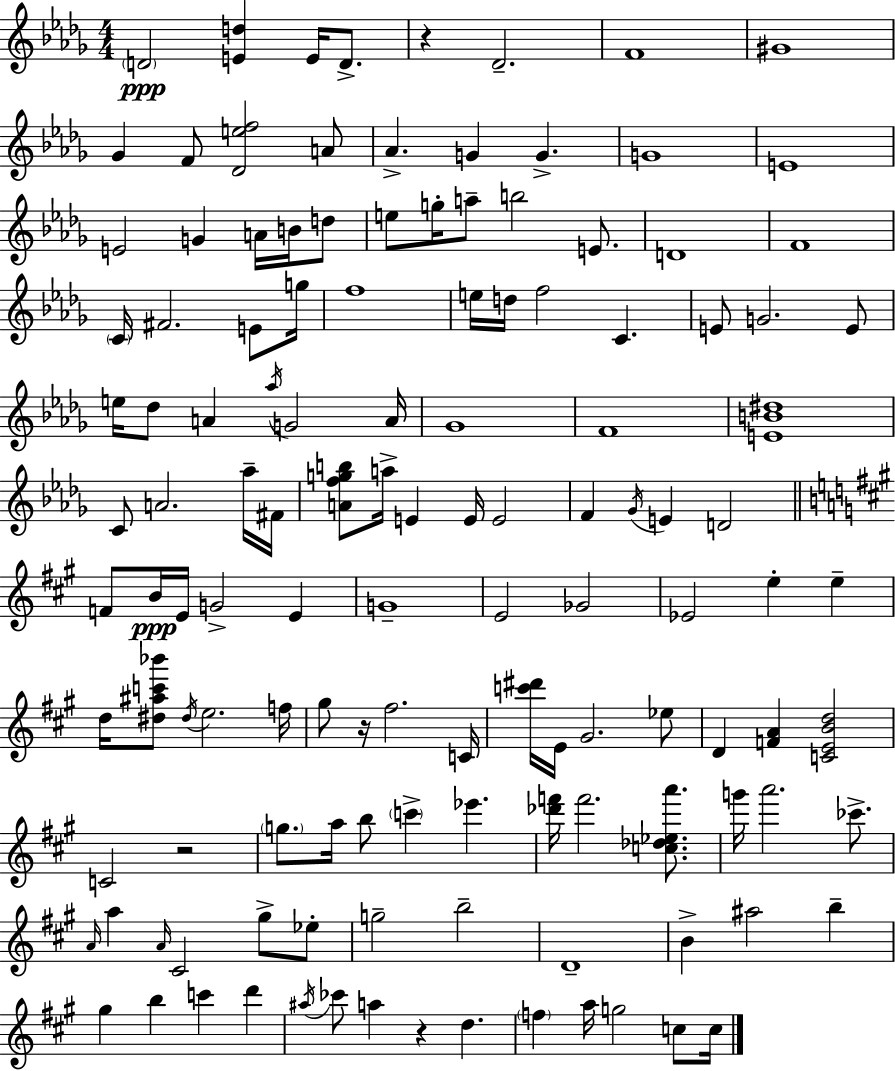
{
  \clef treble
  \numericTimeSignature
  \time 4/4
  \key bes \minor
  \parenthesize d'2\ppp <e' d''>4 e'16 d'8.-> | r4 des'2.-- | f'1 | gis'1 | \break ges'4 f'8 <des' e'' f''>2 a'8 | aes'4.-> g'4 g'4.-> | g'1 | e'1 | \break e'2 g'4 a'16 b'16 d''8 | e''8 g''16-. a''8-- b''2 e'8. | d'1 | f'1 | \break \parenthesize c'16 fis'2. e'8 g''16 | f''1 | e''16 d''16 f''2 c'4. | e'8 g'2. e'8 | \break e''16 des''8 a'4 \acciaccatura { aes''16 } g'2 a'16 | ges'1 | f'1 | <e' b' dis''>1 | \break c'8 a'2. aes''16-- fis'16 | <a' f'' g'' b''>8 a''16-> e'4 e'16 e'2 | f'4 \acciaccatura { ges'16 } e'4 d'2 | \bar "||" \break \key a \major f'8 b'16\ppp e'16 g'2-> e'4 | g'1-- | e'2 ges'2 | ees'2 e''4-. e''4-- | \break d''16 <dis'' ais'' c''' bes'''>8 \acciaccatura { dis''16 } e''2. f''16 | gis''8 r16 fis''2. c'16 | <c''' dis'''>16 e'16 gis'2. ees''8 | d'4 <f' a'>4 <c' e' b' d''>2 | \break c'2 r2 | \parenthesize g''8. a''16 b''8 \parenthesize c'''4-> ees'''4. | <des''' f'''>16 f'''2. <c'' des'' ees'' a'''>8. | g'''16 a'''2. ces'''8.-> | \break \grace { a'16 } a''4 \grace { a'16 } cis'2 gis''8-> ees''8-. | g''2-- b''2-- | d'1-- | b'4-> ais''2 b''4-- | \break gis''4 b''4 c'''4 d'''4 | \acciaccatura { ais''16 } ces'''8 a''4 r4 d''4. | \parenthesize f''4 a''16 g''2 c''8 c''16 | \bar "|."
}